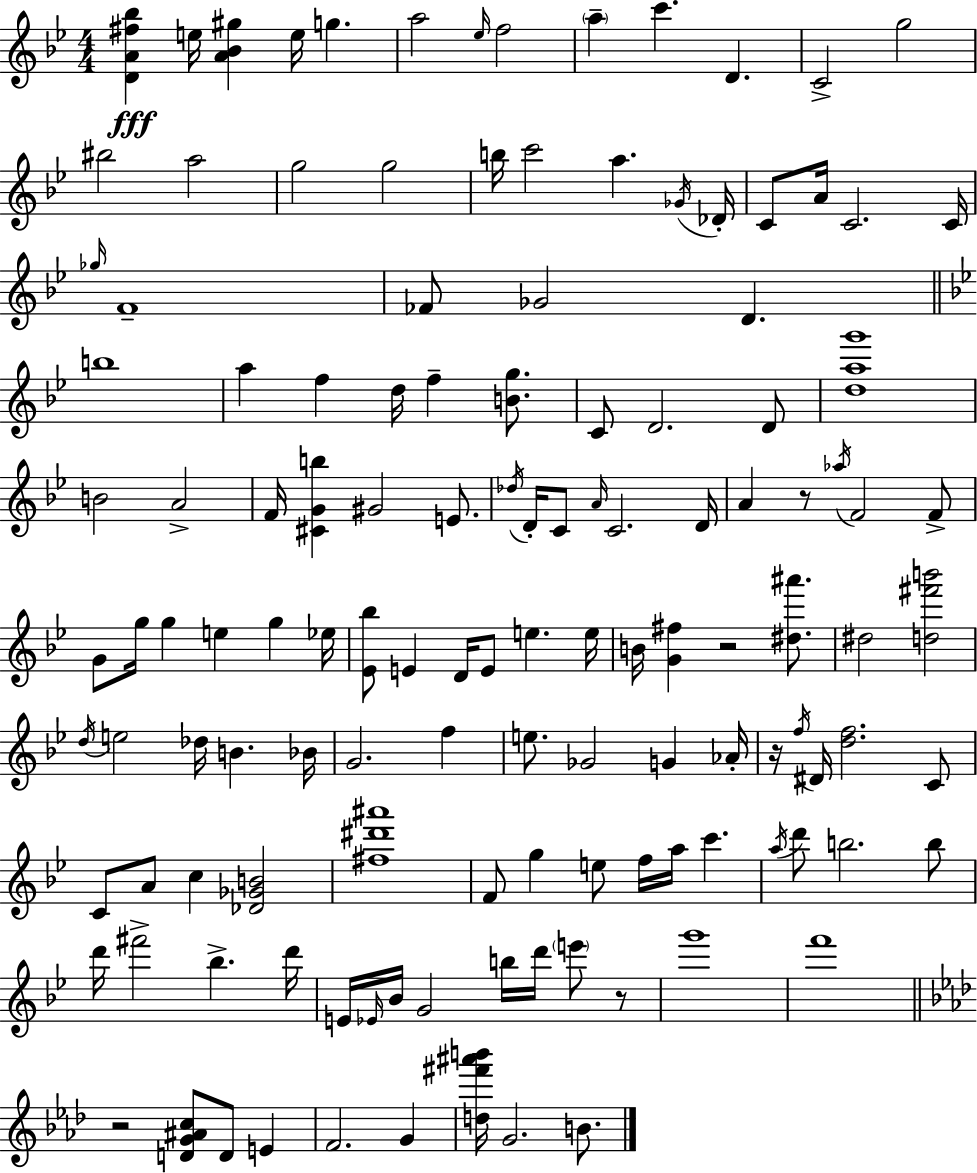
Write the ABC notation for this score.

X:1
T:
M:4/4
L:1/8
K:Bb
!fff![DA^fb]2 =e/2 [AB^g]2 =e/2 =g3 | a4 {e/2} f4 | !tenuto!a2 c'3 D3 | !accent!C4 g4 |
^b4 a4 | g4 g4 | =b/2 c'4 a3 {/_G/2} ._D/2 | C A/2 C6 C/2 |
{_g/2} !tenuto!F8 | _F _G4 D3 ||
K:Gm
=b8 | a2 f2 d/2 !tenuto!f2 [=Bg]3/2 | C D6 D | [dag']8 |
=B4 !accent!A4 | F/2 [^CG=b]2 ^G4 =E3/2 | {/_d/2} .=D/2 C {A/2} C6 =D/2 | A2 z {/_a/2} F4 !accent!F |
G g/2 g2 =e2 g2 _e/2 | [Eb] =E2 D/2 =E =e3 =e/2 | =B/2 [G^f]2 z4 [^d^a']3/2 | ^d4 [=d^f'=b']4 |
{/d/2} =e4 _d/2 =B3 _B/2 | G6 f2 | =e3/2 _G4 =G2 ._A/2 | z/2 {/f/2} ^D/2 [=df]6 C |
C A c2 [_D_G=B]4 | [^f^d'^a']8 | F g2 =e f/2 a/2 c'3 | {/a/2} d' =b6 =b |
d'/2 !accent!^f'4 !accent!b3 d'/2 | =E/2 {_E/2} B/2 G4 =b/2 d'/2 =e' z | g'8 | f'8 ||
K:Ab
z4 [=DG^Ac] =D =E2 | F6 G2 | [=d^f'^a'=b']/2 G6 =B3/2 |]